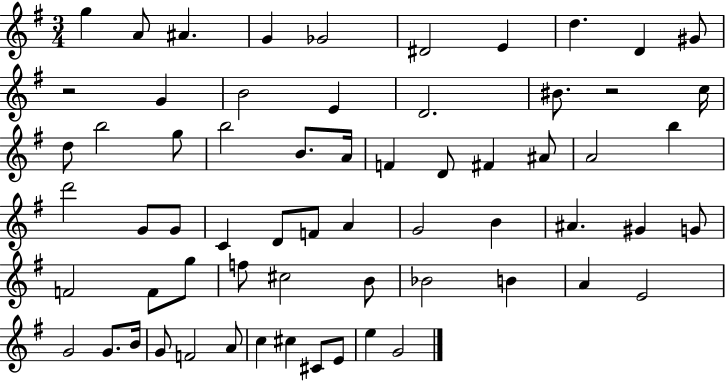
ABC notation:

X:1
T:
M:3/4
L:1/8
K:G
g2 A ^A3 | G2 _G4 | ^D4 E2 | d3 D2 ^G |
z4 G2 | B4 E2 | D6 | ^B3/2 z4 c/2 |
d b4 g | b4 B3/2 A/2 | =F2 D ^F2 ^A | A4 b2 |
d'4 G G | C2 D =F A2 | G4 B2 | ^A3 ^G2 =G |
=F4 =F g | =f ^c4 B | _B4 =B2 | A2 E4 |
G4 G3/2 B/2 | G =F4 A | c2 ^c2 ^C E | e2 G4 |]